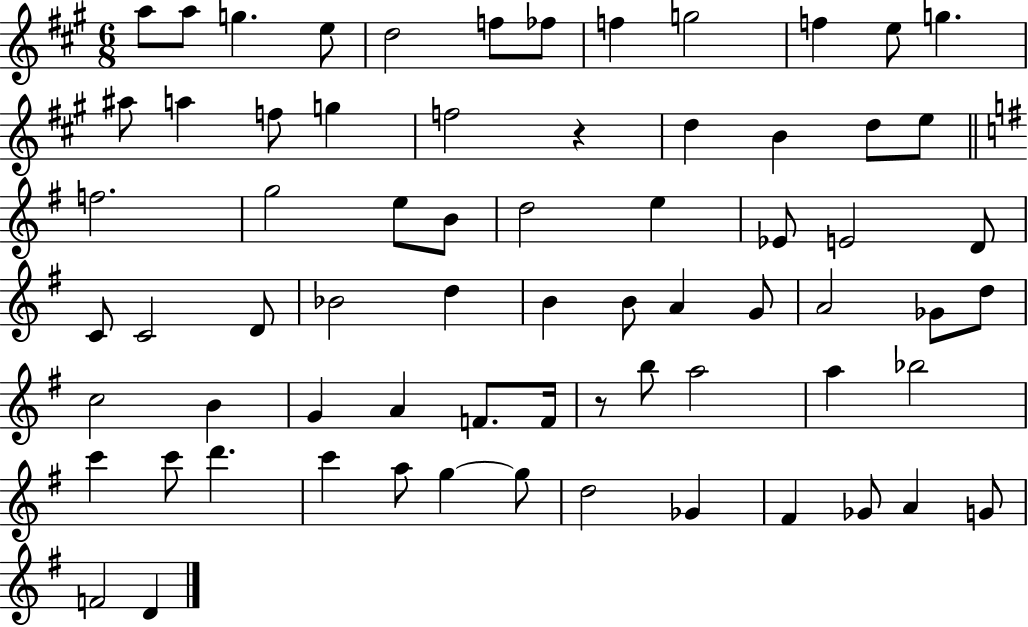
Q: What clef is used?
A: treble